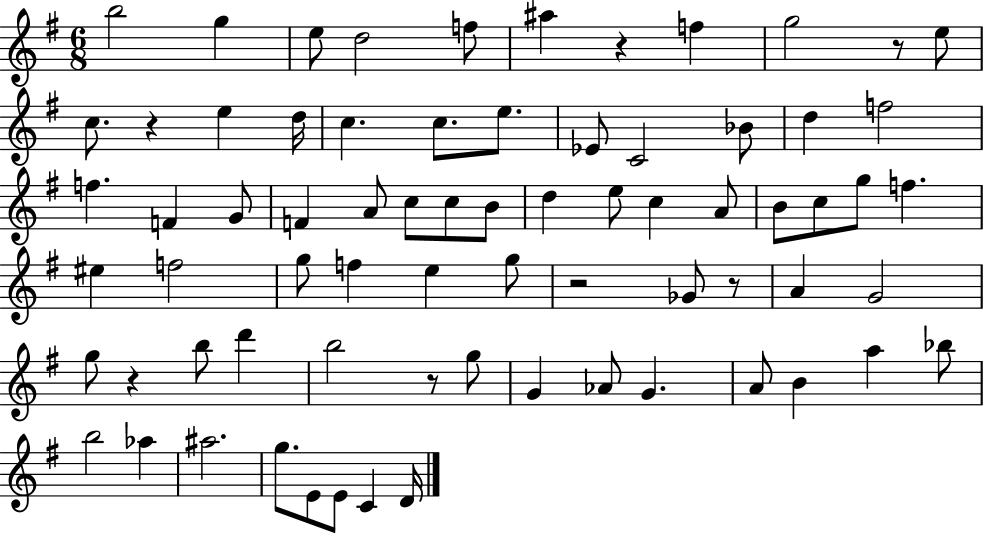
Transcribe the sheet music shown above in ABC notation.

X:1
T:
M:6/8
L:1/8
K:G
b4 g2 | e d4 =f | ^a2 z2 =f2 | g4 z e |
c3/2 z2 e2 d/2 | c3 c3/2 e3/2 | _E C4 _B | d2 =f4 |
=f3 =F2 G | =F2 A c c B | d2 e c2 A | B c g =f3 |
^e2 =f4 | g =f2 e2 g | z4 _G z | A2 G4 |
g z2 b d'2 | b4 z g | G2 _A G3 | A B2 a2 _b |
b4 _a2 | ^a6 | g3/2 E E C2 D/2 |]